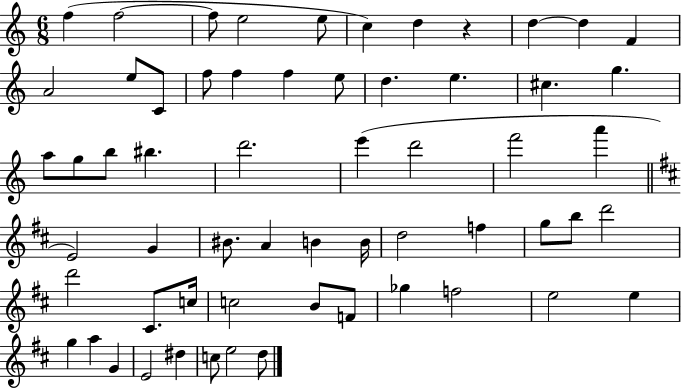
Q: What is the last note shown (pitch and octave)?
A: D5